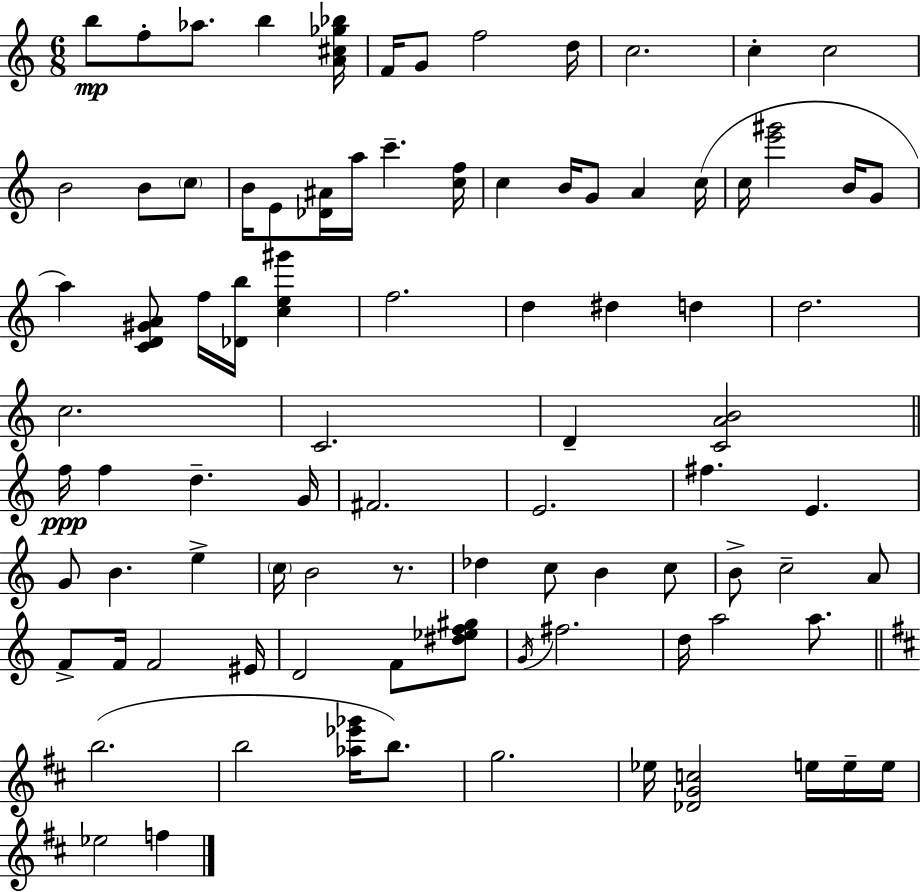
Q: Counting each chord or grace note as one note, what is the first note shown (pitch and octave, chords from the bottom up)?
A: B5